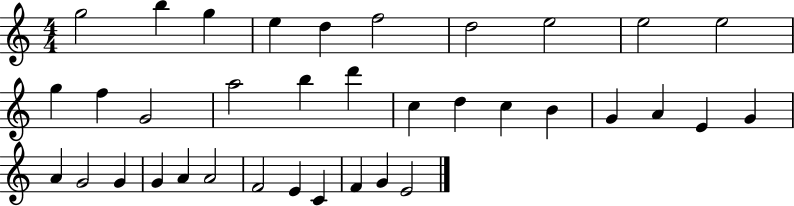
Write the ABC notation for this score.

X:1
T:
M:4/4
L:1/8
K:C
g4 b2 g2 | e2 d2 f4 | d4 e4 | e4 e4 |
g2 f2 G4 | a4 b2 d'2 | c2 d2 c2 B2 | G2 A2 E2 G2 |
A2 G4 G2 | G2 A2 A4 | F4 E2 C2 | F2 G2 E4 |]